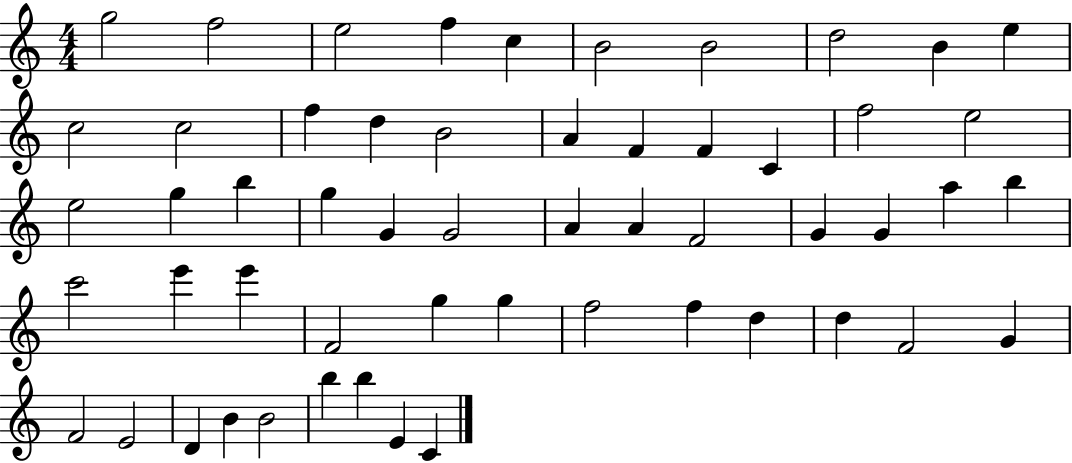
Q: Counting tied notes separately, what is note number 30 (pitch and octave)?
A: F4